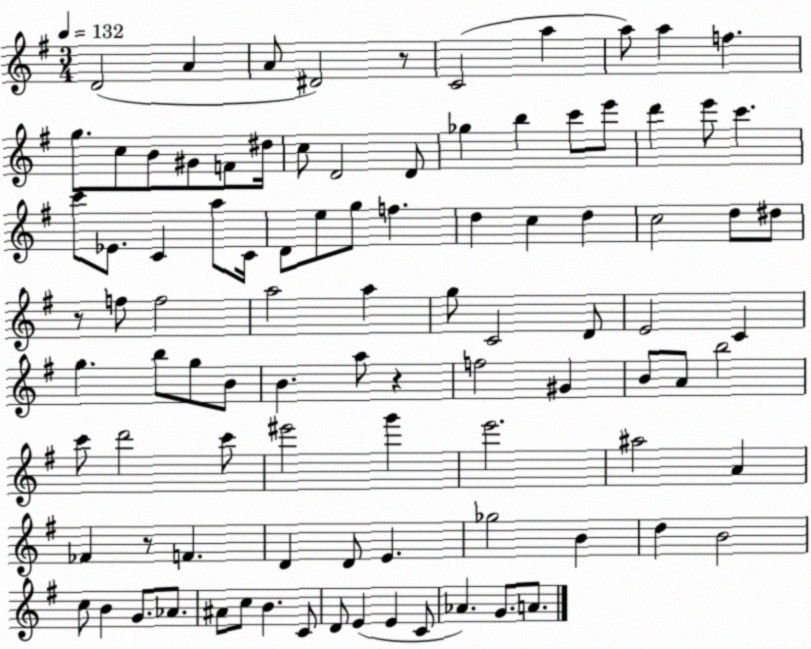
X:1
T:
M:3/4
L:1/8
Q:1/4=132
K:G
(D4 A2 | A ^D4) z | (C4 a2 | a) a2 =f3 |
g3/2 c B ^G =F ^d/2 | c D4 D | _g2 b2 c' e' | d'2 e' c'3 |
c' _E3/2 C2 a C/2 | D e g =f3 | d2 c2 d2 | c4 d ^d |
z =f =f4 | a4 a2 | g C4 D | E4 C2 |
g3 b g B | B3 a z2 | =f4 ^G2 | B A b4 |
c' d'4 c' | ^e'4 g'2 | e'6 | ^a4 =A2 |
_F2 z =F3 | D2 D E3 | _g4 B2 | d2 B4 |
c B2 G3/2 _A3/2 | ^A c B3 C | D (E2 E2 C | _A3) G3/2 =A3/2 |]